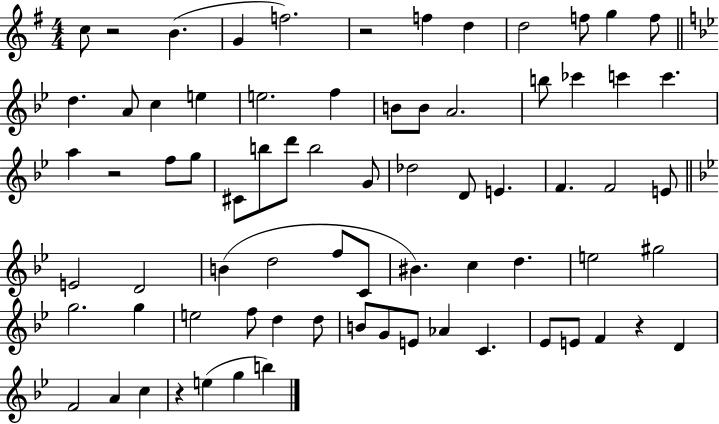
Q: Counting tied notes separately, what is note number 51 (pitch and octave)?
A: E5